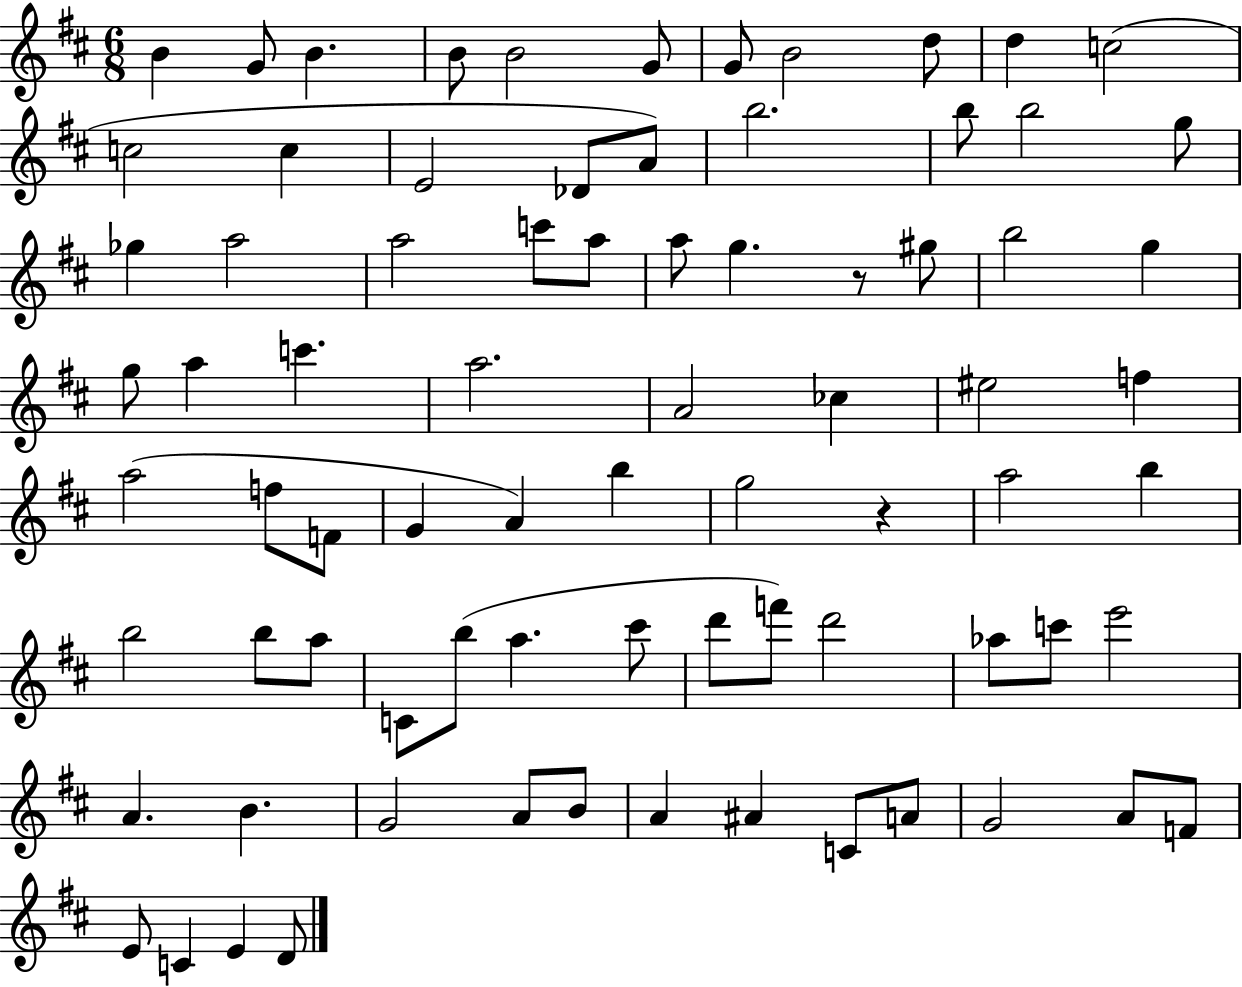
B4/q G4/e B4/q. B4/e B4/h G4/e G4/e B4/h D5/e D5/q C5/h C5/h C5/q E4/h Db4/e A4/e B5/h. B5/e B5/h G5/e Gb5/q A5/h A5/h C6/e A5/e A5/e G5/q. R/e G#5/e B5/h G5/q G5/e A5/q C6/q. A5/h. A4/h Cb5/q E#5/h F5/q A5/h F5/e F4/e G4/q A4/q B5/q G5/h R/q A5/h B5/q B5/h B5/e A5/e C4/e B5/e A5/q. C#6/e D6/e F6/e D6/h Ab5/e C6/e E6/h A4/q. B4/q. G4/h A4/e B4/e A4/q A#4/q C4/e A4/e G4/h A4/e F4/e E4/e C4/q E4/q D4/e